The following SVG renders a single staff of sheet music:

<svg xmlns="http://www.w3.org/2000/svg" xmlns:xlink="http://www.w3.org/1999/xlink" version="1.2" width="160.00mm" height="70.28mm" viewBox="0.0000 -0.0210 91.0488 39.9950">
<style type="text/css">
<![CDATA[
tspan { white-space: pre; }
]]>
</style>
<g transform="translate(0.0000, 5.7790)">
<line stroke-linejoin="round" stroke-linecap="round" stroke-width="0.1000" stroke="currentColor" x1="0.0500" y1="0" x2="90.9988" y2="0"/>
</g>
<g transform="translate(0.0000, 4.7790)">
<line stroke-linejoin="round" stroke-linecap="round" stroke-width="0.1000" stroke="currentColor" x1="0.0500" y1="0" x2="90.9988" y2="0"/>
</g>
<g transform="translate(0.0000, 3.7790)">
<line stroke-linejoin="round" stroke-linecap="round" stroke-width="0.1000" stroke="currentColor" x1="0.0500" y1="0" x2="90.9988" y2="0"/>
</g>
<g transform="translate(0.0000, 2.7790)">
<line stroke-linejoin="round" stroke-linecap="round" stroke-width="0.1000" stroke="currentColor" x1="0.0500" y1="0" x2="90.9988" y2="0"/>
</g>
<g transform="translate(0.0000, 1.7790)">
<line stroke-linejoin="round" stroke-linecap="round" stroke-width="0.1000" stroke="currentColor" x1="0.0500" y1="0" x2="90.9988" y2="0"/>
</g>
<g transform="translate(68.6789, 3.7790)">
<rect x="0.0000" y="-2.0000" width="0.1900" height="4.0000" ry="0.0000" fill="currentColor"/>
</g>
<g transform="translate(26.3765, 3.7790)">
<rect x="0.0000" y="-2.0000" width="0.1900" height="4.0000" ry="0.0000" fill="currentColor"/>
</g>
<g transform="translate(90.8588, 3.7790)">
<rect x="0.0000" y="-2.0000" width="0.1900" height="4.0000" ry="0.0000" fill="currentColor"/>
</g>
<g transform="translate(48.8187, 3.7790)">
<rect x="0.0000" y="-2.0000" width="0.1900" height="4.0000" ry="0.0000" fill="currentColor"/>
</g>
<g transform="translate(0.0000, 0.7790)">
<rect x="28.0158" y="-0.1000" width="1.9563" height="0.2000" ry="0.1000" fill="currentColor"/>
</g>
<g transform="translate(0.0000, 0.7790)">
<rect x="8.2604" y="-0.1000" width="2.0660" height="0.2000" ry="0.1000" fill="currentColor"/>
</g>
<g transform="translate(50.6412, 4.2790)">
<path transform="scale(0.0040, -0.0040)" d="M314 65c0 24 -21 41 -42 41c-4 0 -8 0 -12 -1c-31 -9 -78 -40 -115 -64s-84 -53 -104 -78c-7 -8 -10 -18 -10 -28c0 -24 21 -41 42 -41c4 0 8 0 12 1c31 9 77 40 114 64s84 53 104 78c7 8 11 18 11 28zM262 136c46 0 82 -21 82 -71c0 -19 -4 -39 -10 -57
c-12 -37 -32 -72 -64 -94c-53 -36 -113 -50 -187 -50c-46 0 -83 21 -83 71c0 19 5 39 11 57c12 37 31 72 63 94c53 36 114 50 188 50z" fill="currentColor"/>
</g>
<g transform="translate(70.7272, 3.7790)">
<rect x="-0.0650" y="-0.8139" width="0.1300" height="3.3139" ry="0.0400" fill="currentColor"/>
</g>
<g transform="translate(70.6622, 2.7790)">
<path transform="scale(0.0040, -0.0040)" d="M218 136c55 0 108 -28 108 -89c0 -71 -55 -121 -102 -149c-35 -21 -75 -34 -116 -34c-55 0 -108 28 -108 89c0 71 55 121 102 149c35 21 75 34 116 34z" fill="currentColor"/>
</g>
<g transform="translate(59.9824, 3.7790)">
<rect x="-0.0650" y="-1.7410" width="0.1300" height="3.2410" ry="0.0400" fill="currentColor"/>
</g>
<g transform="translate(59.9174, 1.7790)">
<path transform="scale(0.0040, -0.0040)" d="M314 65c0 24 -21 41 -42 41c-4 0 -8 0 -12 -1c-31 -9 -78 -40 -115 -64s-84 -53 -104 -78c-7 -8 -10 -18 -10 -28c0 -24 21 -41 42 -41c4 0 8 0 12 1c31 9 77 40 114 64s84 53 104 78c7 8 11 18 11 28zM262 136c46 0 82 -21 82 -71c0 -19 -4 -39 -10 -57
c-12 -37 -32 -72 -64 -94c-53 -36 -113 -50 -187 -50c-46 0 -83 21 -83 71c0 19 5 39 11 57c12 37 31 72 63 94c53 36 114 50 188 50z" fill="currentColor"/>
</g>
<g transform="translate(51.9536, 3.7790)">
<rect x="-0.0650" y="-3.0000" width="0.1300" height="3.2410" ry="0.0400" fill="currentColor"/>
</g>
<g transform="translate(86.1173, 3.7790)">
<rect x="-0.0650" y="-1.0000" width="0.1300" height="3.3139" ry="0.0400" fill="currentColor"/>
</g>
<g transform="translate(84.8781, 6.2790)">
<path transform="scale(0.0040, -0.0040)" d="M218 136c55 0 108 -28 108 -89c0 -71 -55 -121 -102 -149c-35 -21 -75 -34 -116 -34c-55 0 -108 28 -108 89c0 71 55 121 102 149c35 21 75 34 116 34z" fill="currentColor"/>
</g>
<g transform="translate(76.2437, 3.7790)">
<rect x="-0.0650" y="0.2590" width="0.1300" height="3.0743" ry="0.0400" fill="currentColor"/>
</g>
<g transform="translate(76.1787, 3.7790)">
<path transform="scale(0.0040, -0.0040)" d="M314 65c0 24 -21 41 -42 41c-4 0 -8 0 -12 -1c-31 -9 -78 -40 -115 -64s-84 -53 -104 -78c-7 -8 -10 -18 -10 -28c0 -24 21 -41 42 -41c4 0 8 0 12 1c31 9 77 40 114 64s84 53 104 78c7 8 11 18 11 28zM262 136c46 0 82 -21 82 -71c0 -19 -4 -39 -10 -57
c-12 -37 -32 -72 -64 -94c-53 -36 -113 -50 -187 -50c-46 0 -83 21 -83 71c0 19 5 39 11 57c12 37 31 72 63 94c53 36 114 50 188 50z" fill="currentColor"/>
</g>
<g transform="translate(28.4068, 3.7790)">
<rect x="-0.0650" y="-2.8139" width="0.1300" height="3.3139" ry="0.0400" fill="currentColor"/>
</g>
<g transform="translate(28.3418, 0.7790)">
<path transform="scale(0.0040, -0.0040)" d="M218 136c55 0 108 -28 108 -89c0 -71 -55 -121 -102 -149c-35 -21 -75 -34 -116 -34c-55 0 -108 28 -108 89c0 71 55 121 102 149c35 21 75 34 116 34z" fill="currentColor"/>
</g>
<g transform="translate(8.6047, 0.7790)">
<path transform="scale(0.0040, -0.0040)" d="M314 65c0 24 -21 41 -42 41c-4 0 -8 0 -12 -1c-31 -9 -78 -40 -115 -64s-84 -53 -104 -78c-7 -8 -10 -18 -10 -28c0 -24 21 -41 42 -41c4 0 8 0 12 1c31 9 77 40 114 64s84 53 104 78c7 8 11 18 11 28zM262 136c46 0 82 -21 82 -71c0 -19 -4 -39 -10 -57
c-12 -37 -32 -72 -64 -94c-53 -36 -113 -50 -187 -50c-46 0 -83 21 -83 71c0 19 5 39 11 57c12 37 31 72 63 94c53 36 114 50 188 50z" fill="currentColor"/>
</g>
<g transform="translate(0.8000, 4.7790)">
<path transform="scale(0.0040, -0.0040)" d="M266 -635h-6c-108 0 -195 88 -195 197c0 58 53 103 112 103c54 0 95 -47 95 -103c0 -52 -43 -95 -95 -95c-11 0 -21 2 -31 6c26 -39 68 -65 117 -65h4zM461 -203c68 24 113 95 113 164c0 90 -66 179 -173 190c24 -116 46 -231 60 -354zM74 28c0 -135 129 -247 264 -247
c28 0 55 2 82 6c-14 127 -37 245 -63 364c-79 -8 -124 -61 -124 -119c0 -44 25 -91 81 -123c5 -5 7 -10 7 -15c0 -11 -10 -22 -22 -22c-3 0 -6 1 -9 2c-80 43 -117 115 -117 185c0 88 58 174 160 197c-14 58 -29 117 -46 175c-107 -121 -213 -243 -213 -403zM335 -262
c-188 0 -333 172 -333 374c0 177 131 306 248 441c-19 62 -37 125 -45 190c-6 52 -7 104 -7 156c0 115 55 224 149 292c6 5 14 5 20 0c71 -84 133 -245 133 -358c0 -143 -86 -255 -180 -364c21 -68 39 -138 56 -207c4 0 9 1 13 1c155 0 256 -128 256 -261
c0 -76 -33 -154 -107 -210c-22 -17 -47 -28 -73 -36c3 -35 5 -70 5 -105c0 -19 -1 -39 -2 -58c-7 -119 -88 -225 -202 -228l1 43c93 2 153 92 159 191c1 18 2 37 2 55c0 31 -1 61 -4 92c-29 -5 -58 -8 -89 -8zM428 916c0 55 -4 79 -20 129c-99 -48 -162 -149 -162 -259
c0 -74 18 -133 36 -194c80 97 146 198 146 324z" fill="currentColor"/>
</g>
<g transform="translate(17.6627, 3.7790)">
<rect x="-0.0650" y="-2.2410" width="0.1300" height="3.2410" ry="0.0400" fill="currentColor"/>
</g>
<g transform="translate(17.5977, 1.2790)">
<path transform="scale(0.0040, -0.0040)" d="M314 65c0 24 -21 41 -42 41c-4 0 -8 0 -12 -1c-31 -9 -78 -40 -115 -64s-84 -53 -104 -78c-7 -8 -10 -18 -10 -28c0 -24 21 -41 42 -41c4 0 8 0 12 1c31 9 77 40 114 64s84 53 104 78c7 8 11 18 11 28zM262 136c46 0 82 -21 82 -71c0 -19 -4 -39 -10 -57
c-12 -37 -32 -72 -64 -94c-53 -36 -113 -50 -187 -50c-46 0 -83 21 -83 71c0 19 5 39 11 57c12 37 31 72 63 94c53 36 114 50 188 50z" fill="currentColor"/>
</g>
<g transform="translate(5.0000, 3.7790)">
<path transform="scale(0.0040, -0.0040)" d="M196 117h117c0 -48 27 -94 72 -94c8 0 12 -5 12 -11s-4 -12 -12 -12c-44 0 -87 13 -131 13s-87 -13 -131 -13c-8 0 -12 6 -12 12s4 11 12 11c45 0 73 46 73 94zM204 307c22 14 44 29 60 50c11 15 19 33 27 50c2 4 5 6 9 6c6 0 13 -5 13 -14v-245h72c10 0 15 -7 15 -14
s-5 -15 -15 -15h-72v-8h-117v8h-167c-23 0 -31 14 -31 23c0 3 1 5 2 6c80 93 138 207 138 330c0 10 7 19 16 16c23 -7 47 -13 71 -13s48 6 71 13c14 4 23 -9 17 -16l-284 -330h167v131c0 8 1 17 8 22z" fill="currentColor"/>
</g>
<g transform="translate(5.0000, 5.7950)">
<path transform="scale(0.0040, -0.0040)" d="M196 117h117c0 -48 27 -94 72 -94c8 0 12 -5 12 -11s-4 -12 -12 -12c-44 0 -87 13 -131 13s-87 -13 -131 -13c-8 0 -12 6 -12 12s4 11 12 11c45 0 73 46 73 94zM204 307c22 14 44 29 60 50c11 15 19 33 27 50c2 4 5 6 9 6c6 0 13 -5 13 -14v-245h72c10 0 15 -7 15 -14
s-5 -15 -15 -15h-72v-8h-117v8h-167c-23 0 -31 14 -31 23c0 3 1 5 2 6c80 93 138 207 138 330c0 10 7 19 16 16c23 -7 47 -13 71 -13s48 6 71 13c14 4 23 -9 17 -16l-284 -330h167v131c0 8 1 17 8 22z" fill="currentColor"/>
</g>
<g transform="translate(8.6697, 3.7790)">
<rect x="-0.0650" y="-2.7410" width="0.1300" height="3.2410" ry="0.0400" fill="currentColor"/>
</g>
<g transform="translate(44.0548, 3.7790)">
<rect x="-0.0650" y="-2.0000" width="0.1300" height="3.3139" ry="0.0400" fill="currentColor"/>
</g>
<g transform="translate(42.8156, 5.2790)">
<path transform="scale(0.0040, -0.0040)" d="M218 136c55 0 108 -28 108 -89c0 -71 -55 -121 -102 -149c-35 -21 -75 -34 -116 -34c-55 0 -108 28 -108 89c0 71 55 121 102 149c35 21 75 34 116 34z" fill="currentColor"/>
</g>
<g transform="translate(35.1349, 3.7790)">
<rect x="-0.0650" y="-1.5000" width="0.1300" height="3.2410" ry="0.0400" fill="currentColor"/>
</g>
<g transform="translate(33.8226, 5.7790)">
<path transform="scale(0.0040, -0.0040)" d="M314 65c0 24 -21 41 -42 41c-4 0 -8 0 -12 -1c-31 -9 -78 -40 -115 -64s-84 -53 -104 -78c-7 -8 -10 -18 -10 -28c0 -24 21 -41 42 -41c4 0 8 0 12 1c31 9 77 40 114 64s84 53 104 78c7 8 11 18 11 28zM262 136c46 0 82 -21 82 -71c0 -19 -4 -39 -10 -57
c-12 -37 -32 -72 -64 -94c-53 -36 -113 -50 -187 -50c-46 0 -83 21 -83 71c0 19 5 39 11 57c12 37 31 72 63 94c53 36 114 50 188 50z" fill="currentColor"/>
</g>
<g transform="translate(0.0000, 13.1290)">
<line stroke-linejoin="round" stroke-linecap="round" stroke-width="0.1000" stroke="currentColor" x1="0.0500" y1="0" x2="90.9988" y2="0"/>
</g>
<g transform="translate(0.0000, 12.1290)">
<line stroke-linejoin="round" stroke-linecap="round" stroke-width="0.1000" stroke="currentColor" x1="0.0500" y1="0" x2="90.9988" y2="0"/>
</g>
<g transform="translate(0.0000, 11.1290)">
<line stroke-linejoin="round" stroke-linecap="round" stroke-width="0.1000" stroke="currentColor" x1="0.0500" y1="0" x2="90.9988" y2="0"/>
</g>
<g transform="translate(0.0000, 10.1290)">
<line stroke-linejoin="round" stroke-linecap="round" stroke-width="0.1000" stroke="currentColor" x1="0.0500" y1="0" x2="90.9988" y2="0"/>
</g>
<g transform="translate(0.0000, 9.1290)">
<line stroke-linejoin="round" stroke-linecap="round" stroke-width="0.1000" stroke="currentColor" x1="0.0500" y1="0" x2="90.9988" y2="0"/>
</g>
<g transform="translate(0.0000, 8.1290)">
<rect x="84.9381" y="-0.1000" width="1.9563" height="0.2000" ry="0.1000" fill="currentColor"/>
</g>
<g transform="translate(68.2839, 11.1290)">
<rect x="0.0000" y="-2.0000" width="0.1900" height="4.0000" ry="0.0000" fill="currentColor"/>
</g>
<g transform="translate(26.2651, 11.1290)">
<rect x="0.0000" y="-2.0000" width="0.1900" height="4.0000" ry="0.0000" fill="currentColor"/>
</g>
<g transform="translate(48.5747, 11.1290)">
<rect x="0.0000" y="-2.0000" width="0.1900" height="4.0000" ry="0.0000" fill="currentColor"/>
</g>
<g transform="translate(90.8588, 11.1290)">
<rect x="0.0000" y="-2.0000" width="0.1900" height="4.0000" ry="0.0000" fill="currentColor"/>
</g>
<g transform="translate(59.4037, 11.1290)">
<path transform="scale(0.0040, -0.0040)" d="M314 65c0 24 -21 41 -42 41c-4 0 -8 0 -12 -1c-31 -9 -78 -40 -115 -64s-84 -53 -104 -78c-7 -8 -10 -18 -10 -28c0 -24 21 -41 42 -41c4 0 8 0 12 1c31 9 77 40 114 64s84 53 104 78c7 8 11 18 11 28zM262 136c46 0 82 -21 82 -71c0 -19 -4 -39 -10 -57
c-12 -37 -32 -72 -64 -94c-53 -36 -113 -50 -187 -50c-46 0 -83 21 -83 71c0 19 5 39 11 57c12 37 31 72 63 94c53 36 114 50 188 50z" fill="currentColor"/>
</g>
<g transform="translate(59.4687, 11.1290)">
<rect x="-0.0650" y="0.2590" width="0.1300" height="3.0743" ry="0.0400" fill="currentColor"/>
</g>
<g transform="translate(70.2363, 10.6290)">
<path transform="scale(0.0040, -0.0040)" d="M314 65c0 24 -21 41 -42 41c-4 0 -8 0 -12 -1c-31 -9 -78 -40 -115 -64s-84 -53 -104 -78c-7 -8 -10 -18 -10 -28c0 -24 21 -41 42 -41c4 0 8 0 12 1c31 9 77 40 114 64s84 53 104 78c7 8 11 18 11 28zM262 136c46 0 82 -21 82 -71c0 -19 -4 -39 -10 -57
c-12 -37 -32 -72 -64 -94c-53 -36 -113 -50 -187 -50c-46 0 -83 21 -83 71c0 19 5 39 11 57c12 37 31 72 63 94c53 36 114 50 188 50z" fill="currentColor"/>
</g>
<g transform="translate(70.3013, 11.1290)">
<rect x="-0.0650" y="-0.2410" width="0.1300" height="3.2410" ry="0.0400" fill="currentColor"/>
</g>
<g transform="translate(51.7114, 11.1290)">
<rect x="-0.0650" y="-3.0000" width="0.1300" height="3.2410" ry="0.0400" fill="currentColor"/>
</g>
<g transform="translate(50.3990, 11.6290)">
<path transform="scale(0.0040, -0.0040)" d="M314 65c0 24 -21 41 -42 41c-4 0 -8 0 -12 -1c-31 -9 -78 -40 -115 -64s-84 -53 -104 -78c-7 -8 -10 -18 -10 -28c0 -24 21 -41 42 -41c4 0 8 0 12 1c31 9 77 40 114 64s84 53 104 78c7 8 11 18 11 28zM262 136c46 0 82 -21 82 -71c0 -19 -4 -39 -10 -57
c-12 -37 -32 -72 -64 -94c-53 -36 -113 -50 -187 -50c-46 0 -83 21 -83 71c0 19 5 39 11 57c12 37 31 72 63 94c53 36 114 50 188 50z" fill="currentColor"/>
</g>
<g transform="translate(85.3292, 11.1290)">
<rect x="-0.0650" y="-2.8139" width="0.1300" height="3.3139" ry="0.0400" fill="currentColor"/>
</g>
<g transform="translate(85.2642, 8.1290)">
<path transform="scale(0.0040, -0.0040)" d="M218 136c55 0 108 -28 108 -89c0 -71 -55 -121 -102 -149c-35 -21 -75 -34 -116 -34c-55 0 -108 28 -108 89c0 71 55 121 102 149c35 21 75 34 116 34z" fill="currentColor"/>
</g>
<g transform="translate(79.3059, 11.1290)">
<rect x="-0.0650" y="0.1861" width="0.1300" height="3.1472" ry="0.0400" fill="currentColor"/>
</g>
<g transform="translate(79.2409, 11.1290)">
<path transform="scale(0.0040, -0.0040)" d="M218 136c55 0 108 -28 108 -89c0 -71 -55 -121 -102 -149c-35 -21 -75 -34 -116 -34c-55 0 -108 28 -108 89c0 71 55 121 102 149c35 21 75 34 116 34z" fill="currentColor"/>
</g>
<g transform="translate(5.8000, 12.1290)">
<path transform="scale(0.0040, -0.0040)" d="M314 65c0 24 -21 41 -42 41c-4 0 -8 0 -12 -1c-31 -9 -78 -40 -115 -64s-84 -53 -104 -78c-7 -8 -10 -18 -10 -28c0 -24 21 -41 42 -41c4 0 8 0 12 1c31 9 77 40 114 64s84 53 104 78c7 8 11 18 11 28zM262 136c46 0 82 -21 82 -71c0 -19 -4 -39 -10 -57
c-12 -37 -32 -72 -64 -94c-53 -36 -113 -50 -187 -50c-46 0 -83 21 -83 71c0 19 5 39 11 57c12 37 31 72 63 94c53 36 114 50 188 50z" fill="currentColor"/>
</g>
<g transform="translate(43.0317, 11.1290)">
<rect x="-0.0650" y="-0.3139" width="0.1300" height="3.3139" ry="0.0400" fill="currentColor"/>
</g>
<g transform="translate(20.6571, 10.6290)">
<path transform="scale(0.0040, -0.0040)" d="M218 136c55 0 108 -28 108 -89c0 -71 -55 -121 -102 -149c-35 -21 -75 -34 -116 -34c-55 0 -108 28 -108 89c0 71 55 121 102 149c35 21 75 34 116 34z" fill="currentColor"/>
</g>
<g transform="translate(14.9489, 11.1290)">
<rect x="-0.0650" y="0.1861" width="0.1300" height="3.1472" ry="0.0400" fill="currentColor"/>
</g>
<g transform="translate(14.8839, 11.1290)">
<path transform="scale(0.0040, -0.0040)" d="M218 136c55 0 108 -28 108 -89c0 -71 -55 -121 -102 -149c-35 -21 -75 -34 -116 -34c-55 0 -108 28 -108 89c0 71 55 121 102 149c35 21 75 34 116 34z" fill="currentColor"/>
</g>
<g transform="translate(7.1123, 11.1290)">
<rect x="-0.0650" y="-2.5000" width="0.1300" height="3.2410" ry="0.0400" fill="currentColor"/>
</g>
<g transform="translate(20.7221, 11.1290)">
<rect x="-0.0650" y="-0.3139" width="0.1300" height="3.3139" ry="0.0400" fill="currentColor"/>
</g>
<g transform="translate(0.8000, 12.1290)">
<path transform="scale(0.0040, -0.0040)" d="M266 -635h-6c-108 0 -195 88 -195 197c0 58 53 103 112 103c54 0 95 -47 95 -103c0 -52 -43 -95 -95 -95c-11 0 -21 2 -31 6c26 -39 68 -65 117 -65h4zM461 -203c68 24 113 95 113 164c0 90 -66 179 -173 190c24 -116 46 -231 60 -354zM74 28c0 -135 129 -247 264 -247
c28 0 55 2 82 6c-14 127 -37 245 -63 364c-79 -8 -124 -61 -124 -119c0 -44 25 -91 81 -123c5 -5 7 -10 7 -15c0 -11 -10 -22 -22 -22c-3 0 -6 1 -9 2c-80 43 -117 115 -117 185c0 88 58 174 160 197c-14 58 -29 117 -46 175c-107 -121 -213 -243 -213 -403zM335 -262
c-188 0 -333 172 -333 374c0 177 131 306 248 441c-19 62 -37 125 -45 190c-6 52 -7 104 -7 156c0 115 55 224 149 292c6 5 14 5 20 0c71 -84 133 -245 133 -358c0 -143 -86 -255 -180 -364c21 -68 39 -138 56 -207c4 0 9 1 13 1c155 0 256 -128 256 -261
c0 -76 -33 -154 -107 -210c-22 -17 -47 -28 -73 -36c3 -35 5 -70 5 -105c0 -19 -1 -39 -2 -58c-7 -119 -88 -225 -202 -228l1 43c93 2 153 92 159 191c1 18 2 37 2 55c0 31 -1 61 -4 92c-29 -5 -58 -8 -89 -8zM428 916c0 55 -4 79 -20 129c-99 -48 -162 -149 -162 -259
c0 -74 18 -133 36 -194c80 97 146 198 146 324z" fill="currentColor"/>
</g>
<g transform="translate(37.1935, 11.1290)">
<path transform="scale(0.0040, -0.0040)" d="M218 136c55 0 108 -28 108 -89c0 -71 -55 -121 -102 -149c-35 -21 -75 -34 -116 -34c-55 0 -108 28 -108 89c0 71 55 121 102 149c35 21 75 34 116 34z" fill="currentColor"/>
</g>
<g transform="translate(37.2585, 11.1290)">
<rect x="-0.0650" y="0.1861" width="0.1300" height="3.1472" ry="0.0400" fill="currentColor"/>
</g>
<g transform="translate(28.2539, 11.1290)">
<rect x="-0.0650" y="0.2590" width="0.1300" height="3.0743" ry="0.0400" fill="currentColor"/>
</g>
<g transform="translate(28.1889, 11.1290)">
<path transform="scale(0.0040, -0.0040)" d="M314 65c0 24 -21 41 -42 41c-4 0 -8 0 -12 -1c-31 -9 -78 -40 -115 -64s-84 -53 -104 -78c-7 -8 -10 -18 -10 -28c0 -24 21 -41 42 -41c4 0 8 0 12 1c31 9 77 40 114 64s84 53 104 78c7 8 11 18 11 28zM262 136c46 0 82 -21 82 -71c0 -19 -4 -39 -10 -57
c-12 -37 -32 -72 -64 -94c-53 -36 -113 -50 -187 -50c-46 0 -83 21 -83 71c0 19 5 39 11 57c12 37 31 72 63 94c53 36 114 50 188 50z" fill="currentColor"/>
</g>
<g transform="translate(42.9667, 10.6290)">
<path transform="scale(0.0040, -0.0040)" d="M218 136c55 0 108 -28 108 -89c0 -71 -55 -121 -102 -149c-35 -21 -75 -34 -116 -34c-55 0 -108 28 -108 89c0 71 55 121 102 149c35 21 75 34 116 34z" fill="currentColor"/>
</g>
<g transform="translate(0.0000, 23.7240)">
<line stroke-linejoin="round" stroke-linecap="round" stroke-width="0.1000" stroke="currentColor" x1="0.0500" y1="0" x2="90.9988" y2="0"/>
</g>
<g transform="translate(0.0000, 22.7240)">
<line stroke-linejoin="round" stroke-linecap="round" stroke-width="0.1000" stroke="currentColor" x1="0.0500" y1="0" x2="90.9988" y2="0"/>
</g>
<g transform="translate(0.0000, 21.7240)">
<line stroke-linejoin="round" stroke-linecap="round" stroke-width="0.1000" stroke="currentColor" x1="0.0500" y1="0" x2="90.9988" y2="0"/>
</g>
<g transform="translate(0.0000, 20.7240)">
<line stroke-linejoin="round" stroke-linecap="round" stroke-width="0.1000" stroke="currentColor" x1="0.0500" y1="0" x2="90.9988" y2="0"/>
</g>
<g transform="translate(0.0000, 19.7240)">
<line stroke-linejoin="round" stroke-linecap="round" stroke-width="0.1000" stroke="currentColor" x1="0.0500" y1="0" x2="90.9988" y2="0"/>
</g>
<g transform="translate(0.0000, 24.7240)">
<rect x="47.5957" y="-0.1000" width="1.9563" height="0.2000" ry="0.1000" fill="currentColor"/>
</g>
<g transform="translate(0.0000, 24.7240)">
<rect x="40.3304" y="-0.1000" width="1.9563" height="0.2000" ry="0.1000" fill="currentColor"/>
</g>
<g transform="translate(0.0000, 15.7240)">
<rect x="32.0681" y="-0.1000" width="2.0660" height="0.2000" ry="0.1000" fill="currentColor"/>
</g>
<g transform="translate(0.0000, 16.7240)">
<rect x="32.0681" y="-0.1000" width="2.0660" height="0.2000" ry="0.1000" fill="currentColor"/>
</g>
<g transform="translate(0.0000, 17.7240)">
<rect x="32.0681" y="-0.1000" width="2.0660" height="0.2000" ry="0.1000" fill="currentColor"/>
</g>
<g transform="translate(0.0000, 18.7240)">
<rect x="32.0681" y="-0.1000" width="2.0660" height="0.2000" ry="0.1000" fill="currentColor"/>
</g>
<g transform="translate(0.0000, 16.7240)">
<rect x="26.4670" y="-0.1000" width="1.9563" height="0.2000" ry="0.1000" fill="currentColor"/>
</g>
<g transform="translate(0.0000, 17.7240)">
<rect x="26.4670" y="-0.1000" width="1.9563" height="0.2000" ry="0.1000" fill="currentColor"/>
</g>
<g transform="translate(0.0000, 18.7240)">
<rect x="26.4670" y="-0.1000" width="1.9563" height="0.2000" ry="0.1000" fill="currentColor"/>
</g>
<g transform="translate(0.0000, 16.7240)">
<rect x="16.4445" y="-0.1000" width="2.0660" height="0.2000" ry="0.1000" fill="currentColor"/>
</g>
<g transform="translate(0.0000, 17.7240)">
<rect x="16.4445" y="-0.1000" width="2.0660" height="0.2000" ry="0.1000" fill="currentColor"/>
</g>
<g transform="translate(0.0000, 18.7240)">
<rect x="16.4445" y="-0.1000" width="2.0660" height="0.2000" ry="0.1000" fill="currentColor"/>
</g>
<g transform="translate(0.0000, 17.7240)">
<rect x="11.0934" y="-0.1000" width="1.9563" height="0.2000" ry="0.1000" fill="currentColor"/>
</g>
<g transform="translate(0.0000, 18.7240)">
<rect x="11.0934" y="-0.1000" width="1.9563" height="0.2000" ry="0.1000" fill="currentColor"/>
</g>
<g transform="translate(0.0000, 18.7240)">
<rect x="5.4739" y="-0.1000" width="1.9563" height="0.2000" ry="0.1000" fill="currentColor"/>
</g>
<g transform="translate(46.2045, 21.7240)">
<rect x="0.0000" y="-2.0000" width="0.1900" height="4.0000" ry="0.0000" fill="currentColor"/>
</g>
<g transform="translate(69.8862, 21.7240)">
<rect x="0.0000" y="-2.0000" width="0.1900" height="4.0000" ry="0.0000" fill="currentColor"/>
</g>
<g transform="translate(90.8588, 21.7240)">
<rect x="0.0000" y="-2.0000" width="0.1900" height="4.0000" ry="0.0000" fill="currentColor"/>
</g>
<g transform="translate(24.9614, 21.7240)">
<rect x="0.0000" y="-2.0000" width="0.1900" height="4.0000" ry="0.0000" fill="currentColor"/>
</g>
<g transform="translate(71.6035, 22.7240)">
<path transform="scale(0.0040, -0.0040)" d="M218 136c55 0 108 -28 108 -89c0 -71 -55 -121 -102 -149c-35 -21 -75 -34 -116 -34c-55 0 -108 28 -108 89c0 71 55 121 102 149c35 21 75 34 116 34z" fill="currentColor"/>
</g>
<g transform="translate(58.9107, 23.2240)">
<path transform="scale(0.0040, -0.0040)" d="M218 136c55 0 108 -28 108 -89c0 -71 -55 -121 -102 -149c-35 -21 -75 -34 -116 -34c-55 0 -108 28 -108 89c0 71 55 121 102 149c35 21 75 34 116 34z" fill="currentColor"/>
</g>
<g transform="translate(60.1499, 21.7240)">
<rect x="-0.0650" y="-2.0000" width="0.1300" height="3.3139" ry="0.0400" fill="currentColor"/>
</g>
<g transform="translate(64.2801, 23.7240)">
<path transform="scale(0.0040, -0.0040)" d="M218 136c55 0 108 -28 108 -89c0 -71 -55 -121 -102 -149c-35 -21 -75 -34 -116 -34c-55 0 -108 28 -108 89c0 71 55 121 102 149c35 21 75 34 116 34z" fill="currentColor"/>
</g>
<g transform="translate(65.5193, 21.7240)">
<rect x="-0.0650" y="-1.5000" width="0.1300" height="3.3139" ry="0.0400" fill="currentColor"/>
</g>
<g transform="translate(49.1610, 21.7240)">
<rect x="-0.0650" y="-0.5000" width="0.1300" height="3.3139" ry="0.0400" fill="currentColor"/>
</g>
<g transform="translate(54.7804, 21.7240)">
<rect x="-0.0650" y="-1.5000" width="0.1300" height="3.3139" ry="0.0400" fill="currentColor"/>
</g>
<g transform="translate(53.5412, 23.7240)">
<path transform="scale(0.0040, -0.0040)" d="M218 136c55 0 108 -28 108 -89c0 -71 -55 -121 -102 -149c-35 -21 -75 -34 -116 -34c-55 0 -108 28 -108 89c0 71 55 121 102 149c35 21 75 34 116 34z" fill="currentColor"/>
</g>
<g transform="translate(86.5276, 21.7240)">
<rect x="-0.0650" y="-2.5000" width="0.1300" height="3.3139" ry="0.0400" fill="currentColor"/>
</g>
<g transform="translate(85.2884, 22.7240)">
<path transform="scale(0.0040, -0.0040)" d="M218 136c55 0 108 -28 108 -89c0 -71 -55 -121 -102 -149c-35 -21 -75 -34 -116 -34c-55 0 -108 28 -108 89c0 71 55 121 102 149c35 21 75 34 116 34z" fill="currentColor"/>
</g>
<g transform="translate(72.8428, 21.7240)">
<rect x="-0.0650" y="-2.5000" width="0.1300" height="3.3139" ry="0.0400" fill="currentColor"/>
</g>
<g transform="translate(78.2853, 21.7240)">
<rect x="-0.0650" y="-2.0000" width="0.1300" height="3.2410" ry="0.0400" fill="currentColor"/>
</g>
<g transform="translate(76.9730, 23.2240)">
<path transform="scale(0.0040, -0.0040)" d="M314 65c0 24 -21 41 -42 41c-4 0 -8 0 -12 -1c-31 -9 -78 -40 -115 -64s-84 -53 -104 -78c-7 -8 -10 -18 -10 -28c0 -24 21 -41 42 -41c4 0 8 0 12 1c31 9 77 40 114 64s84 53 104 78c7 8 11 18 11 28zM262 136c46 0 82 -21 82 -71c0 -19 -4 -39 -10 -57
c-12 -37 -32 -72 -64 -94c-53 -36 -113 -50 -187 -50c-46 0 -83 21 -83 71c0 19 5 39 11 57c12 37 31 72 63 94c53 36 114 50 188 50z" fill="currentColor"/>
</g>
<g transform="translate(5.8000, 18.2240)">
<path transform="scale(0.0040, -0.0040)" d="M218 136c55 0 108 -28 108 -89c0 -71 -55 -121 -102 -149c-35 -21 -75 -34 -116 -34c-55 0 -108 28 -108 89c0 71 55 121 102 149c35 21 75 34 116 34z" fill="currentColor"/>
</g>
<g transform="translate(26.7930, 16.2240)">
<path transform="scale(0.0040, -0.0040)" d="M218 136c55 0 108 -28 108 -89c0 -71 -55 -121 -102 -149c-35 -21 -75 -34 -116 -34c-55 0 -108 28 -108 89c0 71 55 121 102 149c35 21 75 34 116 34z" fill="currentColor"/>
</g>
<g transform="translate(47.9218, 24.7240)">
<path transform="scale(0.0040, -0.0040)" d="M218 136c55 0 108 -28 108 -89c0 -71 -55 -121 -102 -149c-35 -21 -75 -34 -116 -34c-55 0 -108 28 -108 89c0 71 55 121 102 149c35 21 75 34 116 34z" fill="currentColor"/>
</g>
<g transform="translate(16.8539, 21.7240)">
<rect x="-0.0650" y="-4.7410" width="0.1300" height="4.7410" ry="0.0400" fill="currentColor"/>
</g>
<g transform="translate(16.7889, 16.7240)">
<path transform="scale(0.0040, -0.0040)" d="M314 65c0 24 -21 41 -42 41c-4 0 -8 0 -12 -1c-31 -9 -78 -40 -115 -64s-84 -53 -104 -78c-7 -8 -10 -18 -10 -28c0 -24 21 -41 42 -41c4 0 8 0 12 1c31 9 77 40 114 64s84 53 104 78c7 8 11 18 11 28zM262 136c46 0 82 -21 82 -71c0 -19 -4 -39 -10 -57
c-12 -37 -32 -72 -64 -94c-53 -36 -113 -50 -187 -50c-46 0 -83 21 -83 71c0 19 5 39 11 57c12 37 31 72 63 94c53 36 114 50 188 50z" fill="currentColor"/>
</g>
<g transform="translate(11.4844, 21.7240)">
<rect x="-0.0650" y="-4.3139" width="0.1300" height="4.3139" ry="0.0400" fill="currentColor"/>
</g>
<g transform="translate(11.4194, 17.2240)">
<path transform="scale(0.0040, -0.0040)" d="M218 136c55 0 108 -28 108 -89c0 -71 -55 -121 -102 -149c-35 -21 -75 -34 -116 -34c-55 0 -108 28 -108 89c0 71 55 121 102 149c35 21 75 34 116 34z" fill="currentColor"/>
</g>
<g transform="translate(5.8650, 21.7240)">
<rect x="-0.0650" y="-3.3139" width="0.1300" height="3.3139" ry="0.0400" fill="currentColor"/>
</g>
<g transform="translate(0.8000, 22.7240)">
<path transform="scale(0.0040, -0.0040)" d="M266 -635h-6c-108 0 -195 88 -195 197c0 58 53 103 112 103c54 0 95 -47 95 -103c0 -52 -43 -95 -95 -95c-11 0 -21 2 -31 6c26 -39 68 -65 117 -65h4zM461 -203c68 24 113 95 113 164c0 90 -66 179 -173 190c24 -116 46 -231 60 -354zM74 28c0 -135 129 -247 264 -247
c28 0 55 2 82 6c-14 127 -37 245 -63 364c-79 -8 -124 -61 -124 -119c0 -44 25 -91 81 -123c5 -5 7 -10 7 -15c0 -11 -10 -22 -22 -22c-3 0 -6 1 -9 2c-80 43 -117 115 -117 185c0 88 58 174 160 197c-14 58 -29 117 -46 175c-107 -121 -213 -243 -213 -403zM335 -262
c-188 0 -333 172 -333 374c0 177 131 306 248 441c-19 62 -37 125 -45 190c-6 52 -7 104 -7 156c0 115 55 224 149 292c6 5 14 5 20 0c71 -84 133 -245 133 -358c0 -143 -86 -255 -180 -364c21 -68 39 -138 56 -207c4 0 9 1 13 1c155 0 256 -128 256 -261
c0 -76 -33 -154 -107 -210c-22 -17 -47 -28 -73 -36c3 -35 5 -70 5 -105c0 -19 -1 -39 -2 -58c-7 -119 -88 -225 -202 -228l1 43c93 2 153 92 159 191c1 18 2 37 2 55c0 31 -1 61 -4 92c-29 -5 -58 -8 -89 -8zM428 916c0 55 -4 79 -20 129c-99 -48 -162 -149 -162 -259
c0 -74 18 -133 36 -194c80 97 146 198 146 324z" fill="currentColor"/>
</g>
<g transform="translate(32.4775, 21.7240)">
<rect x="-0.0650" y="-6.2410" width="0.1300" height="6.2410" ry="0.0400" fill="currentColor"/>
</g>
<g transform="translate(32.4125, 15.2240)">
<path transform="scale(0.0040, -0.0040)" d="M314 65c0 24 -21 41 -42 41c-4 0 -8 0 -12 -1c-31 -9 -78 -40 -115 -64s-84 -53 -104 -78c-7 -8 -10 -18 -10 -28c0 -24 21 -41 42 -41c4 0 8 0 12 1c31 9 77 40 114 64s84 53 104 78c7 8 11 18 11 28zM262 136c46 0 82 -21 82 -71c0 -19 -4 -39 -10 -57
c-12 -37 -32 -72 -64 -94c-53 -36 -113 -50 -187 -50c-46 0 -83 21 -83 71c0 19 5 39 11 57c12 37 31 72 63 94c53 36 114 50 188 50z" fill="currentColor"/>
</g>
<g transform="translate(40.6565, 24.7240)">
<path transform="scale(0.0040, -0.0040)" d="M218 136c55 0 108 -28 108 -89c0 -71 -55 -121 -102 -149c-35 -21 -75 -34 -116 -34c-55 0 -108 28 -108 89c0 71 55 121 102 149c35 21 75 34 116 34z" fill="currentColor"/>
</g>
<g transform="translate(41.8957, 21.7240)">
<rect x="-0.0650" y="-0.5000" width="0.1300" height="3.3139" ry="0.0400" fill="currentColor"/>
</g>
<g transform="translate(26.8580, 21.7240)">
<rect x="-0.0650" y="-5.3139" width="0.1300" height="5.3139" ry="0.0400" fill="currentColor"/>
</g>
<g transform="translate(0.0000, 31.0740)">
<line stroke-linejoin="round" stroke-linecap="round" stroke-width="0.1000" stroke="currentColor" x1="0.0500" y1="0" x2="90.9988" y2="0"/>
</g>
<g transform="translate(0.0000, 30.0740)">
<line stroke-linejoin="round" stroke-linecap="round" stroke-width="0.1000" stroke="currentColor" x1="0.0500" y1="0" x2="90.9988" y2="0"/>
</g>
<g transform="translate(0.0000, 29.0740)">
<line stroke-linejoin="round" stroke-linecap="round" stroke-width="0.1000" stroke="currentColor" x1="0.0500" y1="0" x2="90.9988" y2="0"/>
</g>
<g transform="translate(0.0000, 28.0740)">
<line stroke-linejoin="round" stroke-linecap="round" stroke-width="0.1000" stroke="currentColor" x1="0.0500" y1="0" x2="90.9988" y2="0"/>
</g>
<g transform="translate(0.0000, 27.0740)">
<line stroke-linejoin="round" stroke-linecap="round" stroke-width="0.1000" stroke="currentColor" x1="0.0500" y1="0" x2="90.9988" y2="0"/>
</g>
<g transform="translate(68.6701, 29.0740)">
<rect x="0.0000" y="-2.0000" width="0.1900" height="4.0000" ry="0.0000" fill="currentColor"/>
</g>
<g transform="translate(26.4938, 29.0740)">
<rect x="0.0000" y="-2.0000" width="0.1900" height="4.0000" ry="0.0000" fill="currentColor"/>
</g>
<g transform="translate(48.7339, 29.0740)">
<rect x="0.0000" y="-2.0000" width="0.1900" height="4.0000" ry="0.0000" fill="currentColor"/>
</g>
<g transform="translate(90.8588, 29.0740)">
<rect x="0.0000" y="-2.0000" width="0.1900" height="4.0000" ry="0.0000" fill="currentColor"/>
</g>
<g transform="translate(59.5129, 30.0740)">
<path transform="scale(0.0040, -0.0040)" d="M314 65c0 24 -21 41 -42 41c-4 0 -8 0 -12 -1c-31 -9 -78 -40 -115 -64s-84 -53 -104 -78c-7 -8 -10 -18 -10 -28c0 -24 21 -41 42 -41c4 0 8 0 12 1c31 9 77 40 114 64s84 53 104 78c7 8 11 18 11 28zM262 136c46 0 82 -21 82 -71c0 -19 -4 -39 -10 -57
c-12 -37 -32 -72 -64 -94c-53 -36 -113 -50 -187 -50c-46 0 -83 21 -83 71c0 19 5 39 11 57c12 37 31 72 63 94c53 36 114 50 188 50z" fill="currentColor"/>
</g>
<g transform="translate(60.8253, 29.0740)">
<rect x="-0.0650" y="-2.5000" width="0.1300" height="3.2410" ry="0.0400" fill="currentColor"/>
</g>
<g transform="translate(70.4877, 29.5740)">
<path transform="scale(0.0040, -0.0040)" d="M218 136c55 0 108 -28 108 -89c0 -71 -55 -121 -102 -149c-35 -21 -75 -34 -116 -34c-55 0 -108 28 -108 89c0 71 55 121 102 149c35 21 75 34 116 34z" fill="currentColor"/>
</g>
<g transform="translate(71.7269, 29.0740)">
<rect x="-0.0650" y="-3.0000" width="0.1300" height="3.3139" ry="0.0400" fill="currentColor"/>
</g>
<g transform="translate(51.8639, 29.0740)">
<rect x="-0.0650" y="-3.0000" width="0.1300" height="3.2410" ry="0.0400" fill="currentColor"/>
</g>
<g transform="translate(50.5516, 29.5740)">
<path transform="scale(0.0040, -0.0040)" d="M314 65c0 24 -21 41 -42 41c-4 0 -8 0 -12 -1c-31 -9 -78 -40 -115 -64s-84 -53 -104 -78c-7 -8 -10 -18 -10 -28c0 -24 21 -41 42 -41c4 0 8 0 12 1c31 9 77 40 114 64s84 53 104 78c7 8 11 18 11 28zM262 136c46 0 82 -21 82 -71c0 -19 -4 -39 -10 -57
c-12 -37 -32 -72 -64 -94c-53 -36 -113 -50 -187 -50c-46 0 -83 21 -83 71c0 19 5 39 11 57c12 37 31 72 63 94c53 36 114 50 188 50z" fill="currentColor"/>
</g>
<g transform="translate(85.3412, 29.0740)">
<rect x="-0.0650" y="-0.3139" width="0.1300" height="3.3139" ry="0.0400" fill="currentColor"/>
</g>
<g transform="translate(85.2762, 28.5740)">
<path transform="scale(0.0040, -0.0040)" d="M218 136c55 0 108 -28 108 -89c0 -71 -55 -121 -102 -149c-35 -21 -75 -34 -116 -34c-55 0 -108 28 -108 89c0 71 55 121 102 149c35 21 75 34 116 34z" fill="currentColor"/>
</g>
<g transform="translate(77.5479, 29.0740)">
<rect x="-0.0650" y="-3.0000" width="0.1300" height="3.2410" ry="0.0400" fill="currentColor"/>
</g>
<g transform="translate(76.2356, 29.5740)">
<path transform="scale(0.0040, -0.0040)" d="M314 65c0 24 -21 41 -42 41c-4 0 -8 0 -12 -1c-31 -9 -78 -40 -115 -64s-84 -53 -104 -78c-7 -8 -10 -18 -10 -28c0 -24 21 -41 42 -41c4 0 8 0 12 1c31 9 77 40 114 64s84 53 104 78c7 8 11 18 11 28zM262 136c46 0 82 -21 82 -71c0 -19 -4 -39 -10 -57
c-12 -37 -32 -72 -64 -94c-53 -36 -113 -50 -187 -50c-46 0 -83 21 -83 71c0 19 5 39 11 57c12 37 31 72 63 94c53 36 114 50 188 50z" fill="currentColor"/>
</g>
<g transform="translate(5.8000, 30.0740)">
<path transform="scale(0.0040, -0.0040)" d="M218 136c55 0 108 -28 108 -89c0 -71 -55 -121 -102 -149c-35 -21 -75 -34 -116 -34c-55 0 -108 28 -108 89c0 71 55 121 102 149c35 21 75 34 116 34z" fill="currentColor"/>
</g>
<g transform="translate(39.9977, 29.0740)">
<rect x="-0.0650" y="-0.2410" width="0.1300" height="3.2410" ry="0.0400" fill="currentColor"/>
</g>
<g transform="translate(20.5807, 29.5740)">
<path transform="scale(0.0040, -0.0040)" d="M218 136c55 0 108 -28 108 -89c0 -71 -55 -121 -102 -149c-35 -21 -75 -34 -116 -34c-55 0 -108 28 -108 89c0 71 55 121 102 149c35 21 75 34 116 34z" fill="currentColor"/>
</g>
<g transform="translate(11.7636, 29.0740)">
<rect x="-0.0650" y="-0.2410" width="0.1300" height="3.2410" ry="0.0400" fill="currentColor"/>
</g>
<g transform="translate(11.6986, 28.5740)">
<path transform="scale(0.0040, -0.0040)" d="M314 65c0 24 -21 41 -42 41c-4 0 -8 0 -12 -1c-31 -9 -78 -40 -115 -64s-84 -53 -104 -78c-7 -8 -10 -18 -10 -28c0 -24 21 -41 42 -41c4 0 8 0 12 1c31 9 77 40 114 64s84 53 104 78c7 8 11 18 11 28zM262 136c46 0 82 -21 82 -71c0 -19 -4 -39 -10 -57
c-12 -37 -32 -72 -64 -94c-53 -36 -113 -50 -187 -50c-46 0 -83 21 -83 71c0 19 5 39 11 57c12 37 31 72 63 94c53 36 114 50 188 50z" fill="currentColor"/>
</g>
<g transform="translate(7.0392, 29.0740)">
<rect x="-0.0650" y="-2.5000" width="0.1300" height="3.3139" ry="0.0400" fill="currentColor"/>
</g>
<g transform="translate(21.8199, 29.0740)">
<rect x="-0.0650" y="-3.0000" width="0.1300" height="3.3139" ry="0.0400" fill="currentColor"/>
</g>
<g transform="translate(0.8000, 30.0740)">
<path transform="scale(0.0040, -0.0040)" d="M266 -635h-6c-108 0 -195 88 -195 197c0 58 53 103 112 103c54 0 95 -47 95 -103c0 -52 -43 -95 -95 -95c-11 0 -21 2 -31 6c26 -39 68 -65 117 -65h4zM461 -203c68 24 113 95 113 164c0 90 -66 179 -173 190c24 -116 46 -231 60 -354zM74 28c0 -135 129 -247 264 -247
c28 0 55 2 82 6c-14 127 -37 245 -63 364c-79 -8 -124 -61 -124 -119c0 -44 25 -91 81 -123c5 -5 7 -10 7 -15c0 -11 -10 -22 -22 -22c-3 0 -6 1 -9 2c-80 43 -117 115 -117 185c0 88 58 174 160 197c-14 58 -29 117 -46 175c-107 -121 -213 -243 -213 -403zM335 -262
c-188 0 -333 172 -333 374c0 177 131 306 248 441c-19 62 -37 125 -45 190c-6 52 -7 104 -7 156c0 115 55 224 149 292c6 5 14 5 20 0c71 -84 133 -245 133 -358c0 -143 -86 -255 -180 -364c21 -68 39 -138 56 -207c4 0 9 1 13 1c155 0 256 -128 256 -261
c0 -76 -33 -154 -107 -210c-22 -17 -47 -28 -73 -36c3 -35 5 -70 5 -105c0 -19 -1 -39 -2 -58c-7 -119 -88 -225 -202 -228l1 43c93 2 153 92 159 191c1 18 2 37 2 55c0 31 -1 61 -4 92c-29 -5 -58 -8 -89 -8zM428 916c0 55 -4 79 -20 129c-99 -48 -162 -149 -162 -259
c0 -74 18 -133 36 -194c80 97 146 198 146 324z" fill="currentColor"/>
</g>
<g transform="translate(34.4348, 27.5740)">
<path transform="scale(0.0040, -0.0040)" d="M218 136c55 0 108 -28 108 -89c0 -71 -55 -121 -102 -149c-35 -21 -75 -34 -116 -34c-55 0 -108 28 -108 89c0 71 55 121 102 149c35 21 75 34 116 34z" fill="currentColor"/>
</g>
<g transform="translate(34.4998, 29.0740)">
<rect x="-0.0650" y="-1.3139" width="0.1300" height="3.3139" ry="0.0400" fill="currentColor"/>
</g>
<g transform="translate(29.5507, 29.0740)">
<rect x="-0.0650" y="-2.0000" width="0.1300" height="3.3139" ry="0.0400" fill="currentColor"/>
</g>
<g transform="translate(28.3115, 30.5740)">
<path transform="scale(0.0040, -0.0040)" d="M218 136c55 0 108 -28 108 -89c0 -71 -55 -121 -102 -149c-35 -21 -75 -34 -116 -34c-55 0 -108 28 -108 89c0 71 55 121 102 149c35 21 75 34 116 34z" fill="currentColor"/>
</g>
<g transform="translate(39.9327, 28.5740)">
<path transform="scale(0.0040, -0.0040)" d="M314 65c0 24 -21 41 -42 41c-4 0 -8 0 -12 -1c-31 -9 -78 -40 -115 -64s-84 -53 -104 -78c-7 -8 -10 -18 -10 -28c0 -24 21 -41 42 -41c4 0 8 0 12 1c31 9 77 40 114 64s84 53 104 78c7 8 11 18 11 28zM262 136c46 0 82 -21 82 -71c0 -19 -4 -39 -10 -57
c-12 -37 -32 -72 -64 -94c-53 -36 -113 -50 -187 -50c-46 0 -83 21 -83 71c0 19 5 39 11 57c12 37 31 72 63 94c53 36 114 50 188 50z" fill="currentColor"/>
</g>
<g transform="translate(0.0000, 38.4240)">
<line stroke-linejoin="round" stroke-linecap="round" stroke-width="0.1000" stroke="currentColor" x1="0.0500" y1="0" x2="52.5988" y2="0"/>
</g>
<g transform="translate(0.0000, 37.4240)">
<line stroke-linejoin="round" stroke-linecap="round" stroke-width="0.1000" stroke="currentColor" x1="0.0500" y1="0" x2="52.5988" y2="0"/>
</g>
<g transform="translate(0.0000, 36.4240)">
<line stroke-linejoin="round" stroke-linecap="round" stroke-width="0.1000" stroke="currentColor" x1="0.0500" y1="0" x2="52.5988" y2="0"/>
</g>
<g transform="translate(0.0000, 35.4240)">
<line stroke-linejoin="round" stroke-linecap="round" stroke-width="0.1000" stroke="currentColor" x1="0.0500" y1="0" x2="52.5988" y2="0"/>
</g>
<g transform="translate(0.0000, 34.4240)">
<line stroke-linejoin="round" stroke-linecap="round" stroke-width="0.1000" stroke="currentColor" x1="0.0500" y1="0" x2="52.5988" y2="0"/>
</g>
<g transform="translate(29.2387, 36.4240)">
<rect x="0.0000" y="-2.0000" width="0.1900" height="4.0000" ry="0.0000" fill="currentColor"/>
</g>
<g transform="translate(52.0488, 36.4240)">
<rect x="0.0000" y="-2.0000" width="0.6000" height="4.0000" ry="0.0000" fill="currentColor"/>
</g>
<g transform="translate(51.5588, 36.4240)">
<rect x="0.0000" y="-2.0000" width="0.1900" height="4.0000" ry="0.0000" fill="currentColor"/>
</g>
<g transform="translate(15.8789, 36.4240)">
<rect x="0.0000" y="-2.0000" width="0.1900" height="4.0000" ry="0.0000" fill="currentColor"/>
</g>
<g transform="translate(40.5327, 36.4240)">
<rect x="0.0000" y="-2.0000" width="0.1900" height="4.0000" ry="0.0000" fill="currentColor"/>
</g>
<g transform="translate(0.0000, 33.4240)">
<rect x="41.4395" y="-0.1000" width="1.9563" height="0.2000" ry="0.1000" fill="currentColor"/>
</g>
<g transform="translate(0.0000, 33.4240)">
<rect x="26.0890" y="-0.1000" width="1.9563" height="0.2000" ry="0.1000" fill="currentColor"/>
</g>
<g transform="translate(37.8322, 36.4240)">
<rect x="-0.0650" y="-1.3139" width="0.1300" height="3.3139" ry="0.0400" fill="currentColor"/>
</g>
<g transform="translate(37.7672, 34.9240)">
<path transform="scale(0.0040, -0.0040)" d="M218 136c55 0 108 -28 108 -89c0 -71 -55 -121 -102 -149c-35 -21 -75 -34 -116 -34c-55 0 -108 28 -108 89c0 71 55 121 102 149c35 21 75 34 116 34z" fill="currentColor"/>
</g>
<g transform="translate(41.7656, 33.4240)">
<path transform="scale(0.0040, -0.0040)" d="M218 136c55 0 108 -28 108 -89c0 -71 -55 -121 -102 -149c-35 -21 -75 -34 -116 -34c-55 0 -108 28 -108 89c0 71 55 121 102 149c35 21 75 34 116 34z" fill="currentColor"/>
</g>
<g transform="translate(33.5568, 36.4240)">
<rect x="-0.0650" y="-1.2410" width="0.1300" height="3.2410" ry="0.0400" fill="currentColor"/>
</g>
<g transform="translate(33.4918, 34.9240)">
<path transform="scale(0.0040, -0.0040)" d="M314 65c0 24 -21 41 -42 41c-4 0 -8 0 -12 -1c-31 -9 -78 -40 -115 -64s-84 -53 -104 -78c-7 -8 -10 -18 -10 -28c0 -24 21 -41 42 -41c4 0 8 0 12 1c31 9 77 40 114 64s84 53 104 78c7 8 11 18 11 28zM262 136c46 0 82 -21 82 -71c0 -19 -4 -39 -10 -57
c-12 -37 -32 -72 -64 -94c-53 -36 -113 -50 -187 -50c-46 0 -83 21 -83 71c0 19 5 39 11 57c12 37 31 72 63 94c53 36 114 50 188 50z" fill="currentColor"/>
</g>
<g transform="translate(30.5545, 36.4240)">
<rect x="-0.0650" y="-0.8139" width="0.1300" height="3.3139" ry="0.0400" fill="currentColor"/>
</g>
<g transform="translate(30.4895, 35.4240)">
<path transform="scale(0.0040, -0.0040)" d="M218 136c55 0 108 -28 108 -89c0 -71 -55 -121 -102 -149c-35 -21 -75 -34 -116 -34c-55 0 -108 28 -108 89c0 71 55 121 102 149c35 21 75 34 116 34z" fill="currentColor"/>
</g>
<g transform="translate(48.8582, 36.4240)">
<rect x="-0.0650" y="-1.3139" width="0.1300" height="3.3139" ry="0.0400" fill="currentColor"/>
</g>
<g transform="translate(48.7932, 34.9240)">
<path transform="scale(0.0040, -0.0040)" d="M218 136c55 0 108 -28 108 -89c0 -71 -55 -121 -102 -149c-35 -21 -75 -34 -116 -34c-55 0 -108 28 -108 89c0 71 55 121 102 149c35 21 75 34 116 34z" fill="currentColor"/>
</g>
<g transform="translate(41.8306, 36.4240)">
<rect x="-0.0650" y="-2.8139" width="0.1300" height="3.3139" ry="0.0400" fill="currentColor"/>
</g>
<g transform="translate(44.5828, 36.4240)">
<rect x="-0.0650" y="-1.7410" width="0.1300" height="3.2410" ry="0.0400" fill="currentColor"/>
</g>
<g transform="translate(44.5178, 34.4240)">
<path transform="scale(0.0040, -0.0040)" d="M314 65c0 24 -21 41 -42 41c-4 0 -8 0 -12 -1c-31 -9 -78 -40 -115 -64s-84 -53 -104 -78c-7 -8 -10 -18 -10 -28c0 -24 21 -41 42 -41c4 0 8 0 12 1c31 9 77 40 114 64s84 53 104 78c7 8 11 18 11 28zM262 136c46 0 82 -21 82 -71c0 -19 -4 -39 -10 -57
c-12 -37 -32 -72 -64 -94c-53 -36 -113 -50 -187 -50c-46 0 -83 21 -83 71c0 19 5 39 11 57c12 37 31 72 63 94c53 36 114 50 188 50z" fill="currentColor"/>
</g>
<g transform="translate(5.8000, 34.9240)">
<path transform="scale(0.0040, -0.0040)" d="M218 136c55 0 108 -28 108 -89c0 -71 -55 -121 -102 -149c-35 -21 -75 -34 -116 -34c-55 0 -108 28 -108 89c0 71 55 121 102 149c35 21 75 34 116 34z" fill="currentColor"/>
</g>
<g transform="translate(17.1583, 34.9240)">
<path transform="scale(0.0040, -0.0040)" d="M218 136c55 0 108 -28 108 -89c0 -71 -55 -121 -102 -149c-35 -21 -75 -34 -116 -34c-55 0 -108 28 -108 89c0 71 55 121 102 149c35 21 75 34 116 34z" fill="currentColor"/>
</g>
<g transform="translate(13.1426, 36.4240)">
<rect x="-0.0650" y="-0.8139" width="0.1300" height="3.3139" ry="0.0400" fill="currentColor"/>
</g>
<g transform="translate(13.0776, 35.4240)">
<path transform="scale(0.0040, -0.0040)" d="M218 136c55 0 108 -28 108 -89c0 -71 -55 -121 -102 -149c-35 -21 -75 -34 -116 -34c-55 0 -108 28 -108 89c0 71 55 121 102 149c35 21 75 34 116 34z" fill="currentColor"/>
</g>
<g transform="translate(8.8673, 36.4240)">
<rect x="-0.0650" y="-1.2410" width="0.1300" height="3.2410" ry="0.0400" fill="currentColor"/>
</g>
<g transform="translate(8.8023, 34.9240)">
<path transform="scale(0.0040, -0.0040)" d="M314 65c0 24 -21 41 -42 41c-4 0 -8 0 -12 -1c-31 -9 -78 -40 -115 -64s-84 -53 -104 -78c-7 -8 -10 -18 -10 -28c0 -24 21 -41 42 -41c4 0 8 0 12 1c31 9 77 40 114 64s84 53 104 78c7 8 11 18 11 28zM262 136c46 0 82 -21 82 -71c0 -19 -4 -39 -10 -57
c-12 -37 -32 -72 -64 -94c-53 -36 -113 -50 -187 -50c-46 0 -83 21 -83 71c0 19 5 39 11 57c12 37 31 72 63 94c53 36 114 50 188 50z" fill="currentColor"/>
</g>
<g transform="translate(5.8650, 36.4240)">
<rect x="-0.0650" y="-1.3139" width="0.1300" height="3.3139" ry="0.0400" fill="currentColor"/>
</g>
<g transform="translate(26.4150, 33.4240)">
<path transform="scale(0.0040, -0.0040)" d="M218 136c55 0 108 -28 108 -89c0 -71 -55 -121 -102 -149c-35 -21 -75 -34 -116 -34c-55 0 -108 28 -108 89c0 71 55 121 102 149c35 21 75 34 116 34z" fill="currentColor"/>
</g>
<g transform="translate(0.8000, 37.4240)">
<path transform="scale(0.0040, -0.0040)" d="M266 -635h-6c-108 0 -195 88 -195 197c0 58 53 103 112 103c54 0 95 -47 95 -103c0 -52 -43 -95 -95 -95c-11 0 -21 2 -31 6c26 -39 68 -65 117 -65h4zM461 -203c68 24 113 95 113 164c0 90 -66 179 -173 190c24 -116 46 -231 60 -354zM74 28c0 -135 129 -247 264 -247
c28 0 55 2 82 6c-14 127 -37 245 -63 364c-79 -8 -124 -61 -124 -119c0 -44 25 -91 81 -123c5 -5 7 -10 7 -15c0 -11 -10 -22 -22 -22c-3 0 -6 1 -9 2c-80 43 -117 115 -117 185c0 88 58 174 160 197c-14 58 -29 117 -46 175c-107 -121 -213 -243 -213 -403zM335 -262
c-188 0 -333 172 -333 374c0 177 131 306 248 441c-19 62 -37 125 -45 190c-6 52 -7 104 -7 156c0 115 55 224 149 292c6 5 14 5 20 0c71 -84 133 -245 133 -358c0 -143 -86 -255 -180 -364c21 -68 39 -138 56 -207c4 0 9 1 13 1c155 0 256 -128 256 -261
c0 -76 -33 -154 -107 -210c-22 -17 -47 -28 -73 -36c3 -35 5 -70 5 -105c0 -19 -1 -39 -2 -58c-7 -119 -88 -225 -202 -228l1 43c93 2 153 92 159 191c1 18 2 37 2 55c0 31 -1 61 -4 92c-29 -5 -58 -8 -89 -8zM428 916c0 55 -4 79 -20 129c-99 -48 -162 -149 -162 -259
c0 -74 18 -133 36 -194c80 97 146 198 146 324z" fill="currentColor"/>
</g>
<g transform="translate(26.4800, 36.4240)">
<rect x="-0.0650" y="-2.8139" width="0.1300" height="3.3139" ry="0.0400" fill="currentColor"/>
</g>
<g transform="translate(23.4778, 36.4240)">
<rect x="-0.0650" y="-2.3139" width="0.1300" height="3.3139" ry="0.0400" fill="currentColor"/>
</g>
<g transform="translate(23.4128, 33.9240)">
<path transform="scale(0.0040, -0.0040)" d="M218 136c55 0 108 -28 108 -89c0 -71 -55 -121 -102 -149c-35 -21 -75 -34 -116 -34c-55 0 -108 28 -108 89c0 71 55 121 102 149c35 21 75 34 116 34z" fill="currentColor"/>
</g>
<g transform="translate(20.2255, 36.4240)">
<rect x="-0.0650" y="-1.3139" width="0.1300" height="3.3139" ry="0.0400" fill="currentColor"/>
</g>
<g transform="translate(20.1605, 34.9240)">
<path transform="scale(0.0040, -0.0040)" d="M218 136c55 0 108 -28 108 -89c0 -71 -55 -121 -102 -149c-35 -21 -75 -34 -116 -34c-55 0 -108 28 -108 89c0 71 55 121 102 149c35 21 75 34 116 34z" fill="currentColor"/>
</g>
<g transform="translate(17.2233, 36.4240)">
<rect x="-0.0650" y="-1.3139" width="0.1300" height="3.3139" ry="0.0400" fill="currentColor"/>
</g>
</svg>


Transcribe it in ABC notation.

X:1
T:
M:4/4
L:1/8
K:C
a4 g4 | a2 E4 F2 | A4 f4 | d2 B4 D2 |
G4 B2 c2 | B4 B2 c2 | A4 B4 | c4 B2 a2 |
b2 d'2 e'4 | f'2 a'4 C2 | C2 E2 F2 E2 | G2 F4 G2 |
G2 c4 A2 | F2 e2 c4 | A4 G4 | A2 A4 c2 |
e2 e4 d2 | e2 e2 g2 a2 | d2 e4 e2 | a2 f4 e2 |]